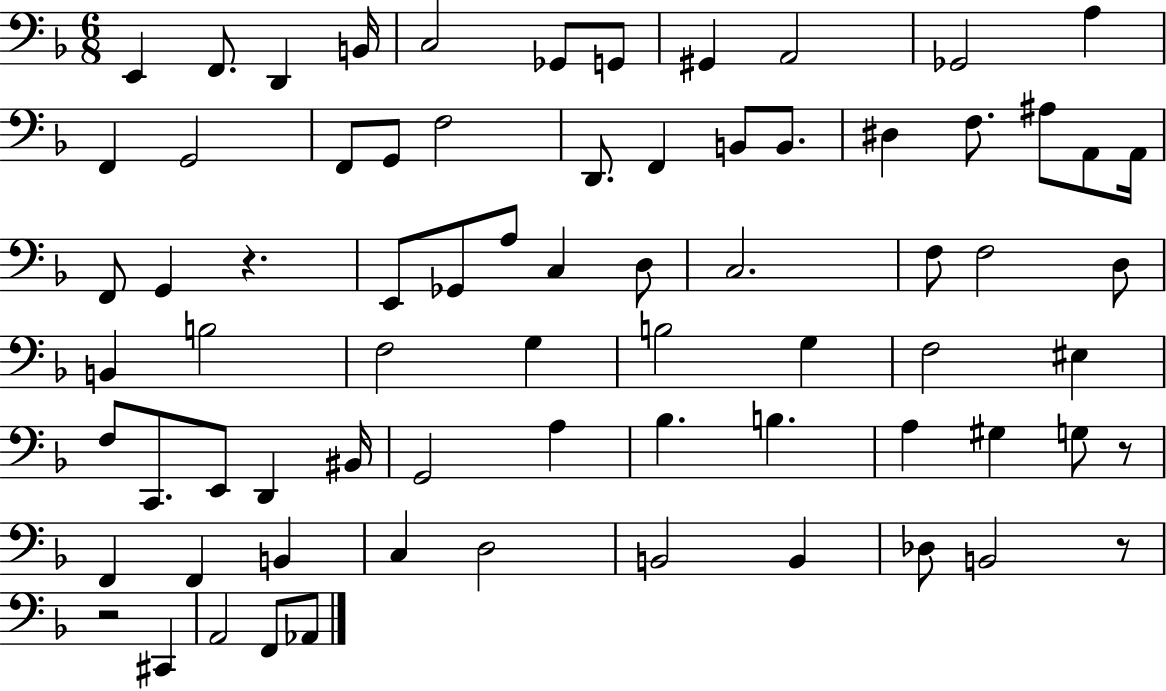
X:1
T:
M:6/8
L:1/8
K:F clef=bass
E,,2 F,,3/2 D,,2 =B,,/2 | C,4 _G,, =G,, | ^G,,2 A,,4 | _G,,4 A,2 |
F,,2 G,,4 | F,, G,, F,4 | D,,3/2 F,,2 =B,, =B,,3/2 | ^D,2 F,3/2 ^A, =A,, =A,,/2 |
F,, G,,2 z3 | E,, _G,, A, C,2 D, | C,6 | F, F,4 D, |
=B,,2 =B,4 | F,4 G,2 | =B,4 G,2 | F,4 ^E,2 |
F, C,,3/2 E,, D,,2 ^B,,/2 | G,,4 A,2 | B,3 =B,3 | A,2 ^G,2 =G, z |
F,,2 F,,2 =B,,2 | C,2 D,4 | =B,,4 =B,,2 | _D, =B,,4 z |
z4 ^C,,2 | A,,4 F,, _A,, |]